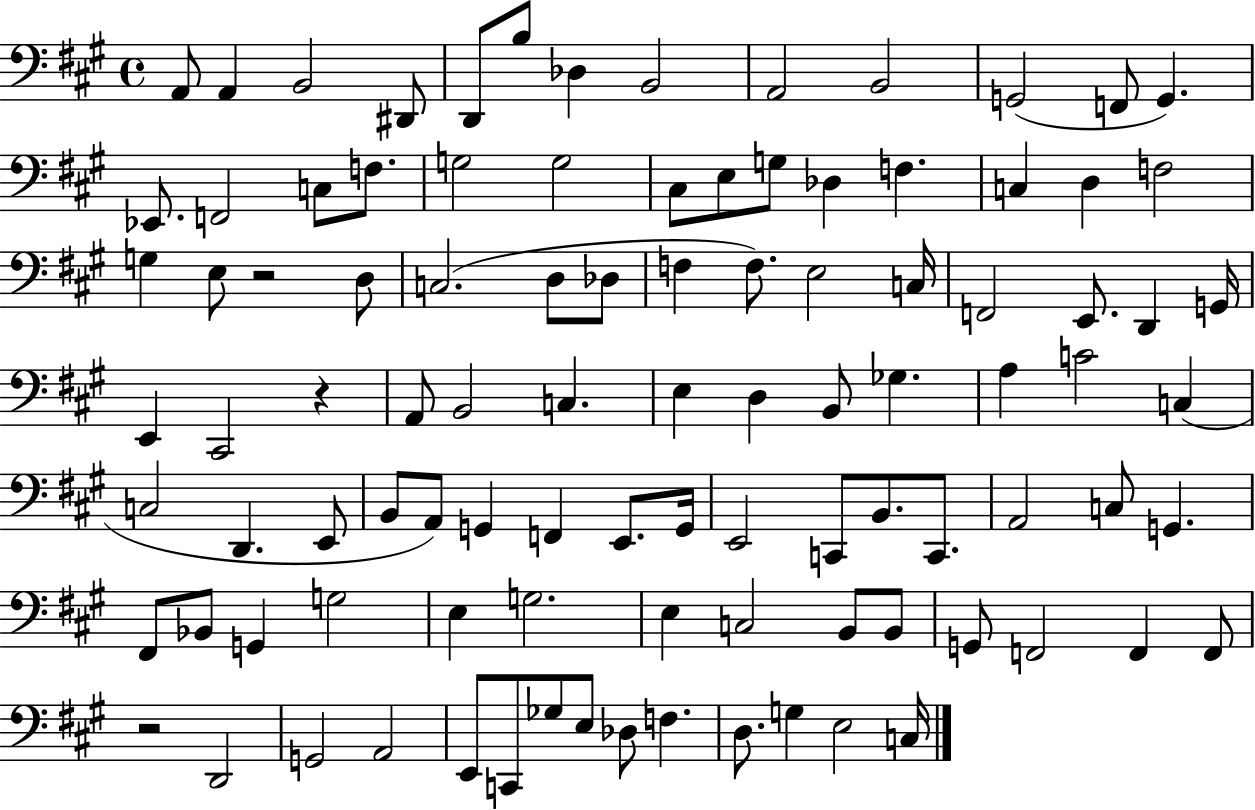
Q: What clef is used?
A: bass